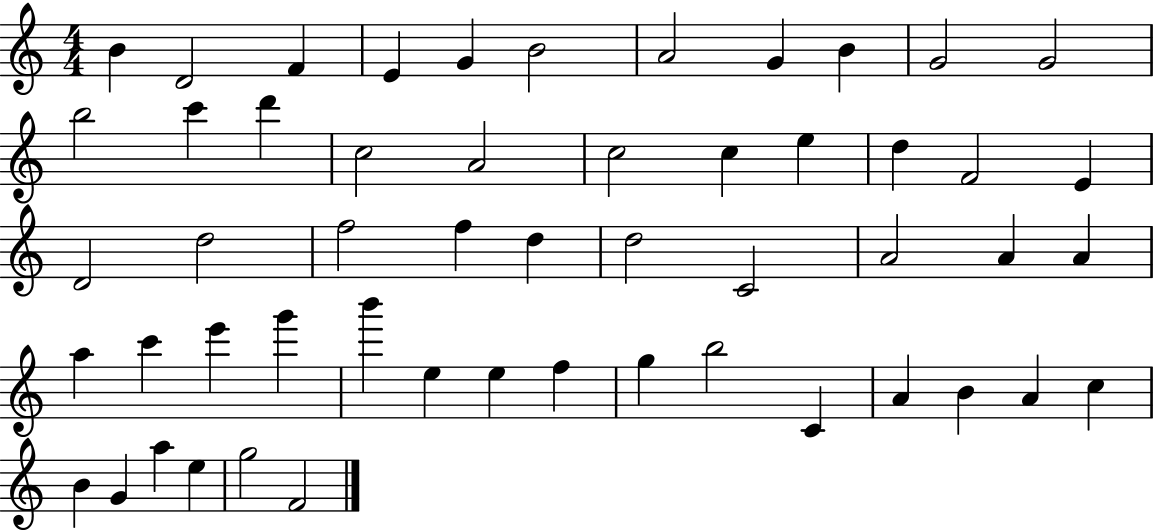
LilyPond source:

{
  \clef treble
  \numericTimeSignature
  \time 4/4
  \key c \major
  b'4 d'2 f'4 | e'4 g'4 b'2 | a'2 g'4 b'4 | g'2 g'2 | \break b''2 c'''4 d'''4 | c''2 a'2 | c''2 c''4 e''4 | d''4 f'2 e'4 | \break d'2 d''2 | f''2 f''4 d''4 | d''2 c'2 | a'2 a'4 a'4 | \break a''4 c'''4 e'''4 g'''4 | b'''4 e''4 e''4 f''4 | g''4 b''2 c'4 | a'4 b'4 a'4 c''4 | \break b'4 g'4 a''4 e''4 | g''2 f'2 | \bar "|."
}